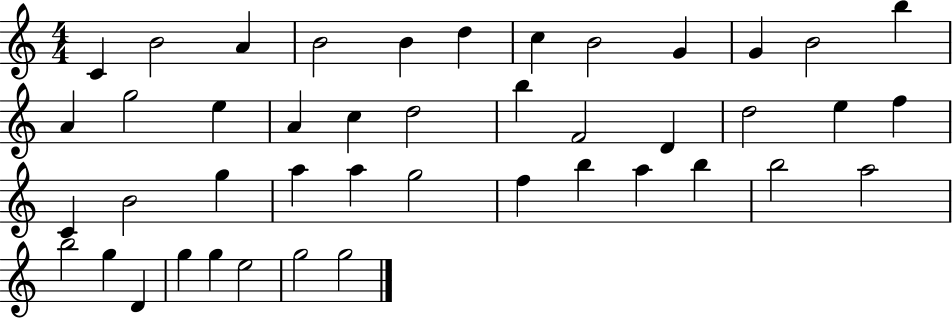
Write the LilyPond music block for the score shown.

{
  \clef treble
  \numericTimeSignature
  \time 4/4
  \key c \major
  c'4 b'2 a'4 | b'2 b'4 d''4 | c''4 b'2 g'4 | g'4 b'2 b''4 | \break a'4 g''2 e''4 | a'4 c''4 d''2 | b''4 f'2 d'4 | d''2 e''4 f''4 | \break c'4 b'2 g''4 | a''4 a''4 g''2 | f''4 b''4 a''4 b''4 | b''2 a''2 | \break b''2 g''4 d'4 | g''4 g''4 e''2 | g''2 g''2 | \bar "|."
}